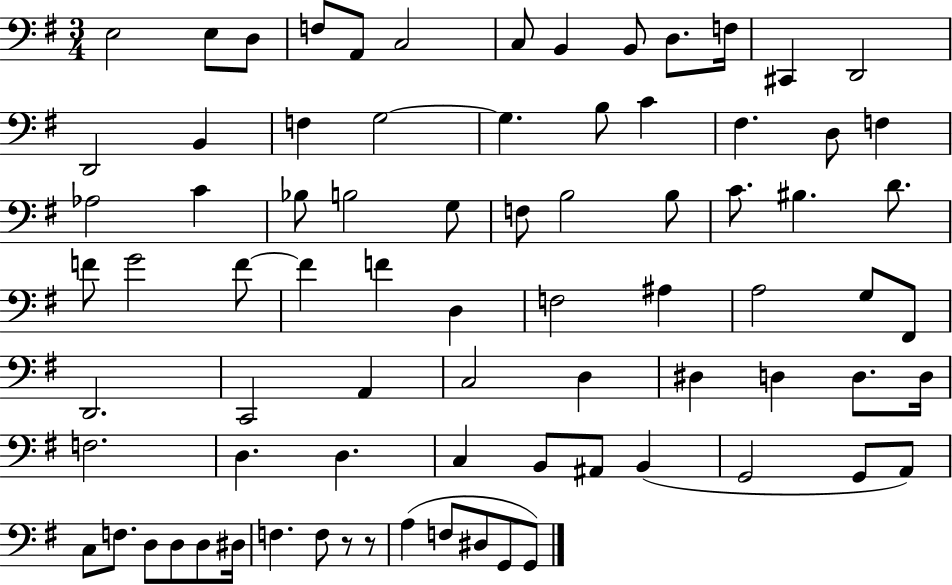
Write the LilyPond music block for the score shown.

{
  \clef bass
  \numericTimeSignature
  \time 3/4
  \key g \major
  e2 e8 d8 | f8 a,8 c2 | c8 b,4 b,8 d8. f16 | cis,4 d,2 | \break d,2 b,4 | f4 g2~ | g4. b8 c'4 | fis4. d8 f4 | \break aes2 c'4 | bes8 b2 g8 | f8 b2 b8 | c'8. bis4. d'8. | \break f'8 g'2 f'8~ | f'4 f'4 d4 | f2 ais4 | a2 g8 fis,8 | \break d,2. | c,2 a,4 | c2 d4 | dis4 d4 d8. d16 | \break f2. | d4. d4. | c4 b,8 ais,8 b,4( | g,2 g,8 a,8) | \break c8 f8. d8 d8 d8 dis16 | f4. f8 r8 r8 | a4( f8 dis8 g,8 g,8) | \bar "|."
}